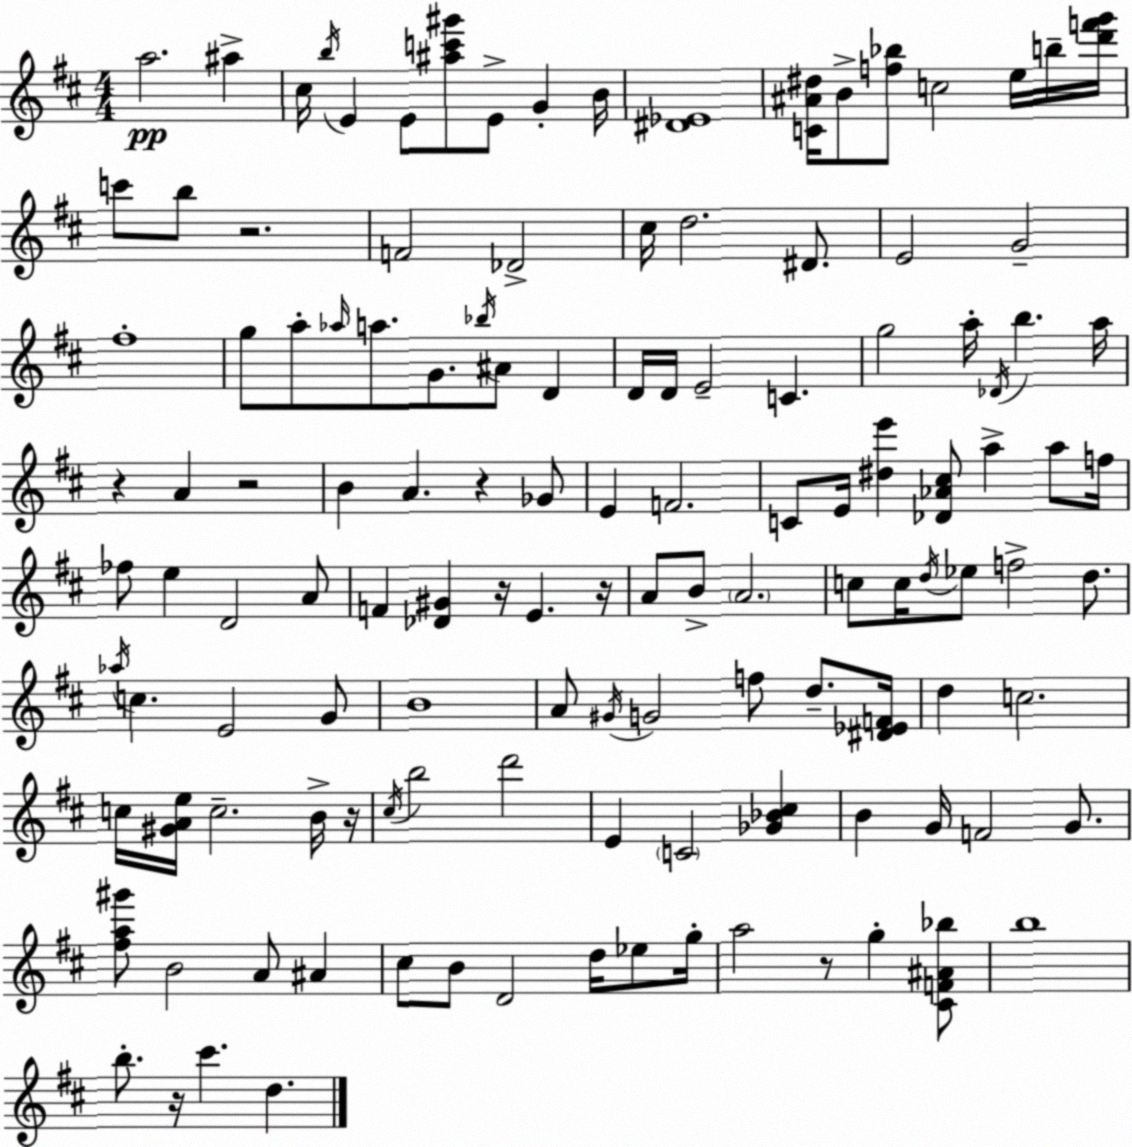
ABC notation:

X:1
T:
M:4/4
L:1/8
K:D
!pp!a6 !accent!^a2 | c/2 {/b/2} E2 E [^a=c'^g'] !accent!E .=G2 B/2 | [^D_E]8 | [=C^A^d]/2 !accent!B [=f_b] =c4 e/2 !tenuto!=b/2 [=d'=f'g']/2 |
=c' b z6 | =F4 !accent!_D4 | c/2 d6 ^D3/2 | E4 !tenuto!G4 |
.f8 | g .a {_a/2} =a3/2 G3/2 {/_b/2} ^A D2 | D/2 D/2 !tenuto!E4 =C3 | g4 .a/2 {/_D/2} b3 a/2 |
z2 A2 z4 | B2 A3 z2 _G | E2 =F6 | =C E/2 [^de']2 [_D_A^c] !accent!=a2 =a =f/2 |
_f e2 D4 A | =F2 [_D^G]2 z/2 E3 z/2 | A !accent!B A6 | =c =c/2 {/d/2} _e !accent!=f4 d3/2 |
{/_a/2} =c3 E4 G | B8 | A {/^G/2} =G4 =f !tenuto!d3/2 [^D_E=F]/2 | d2 =c6 |
=c/2 [^GAe]/2 !tenuto!=c6 !accent!B/2 z/2 | {/c/2} b4 d'4 | E2 =C4 [_G_B^c]2 | B2 G/2 =F4 G3/2 |
[fa^g'] B4 A ^A2 | c B D4 d/2 _e .g/2 | a4 z .g2 [C=F^A_b] | b8 |
.b3/2 z/2 c'3 d3 |]